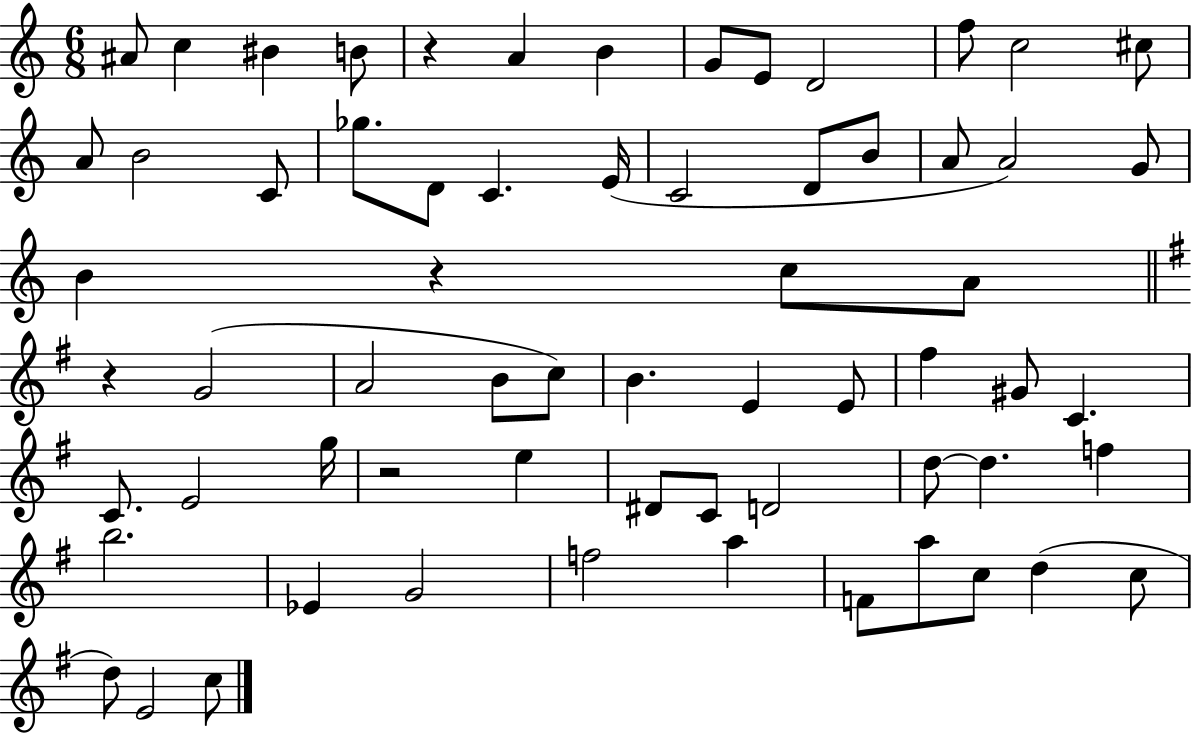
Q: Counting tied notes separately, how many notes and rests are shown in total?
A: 65